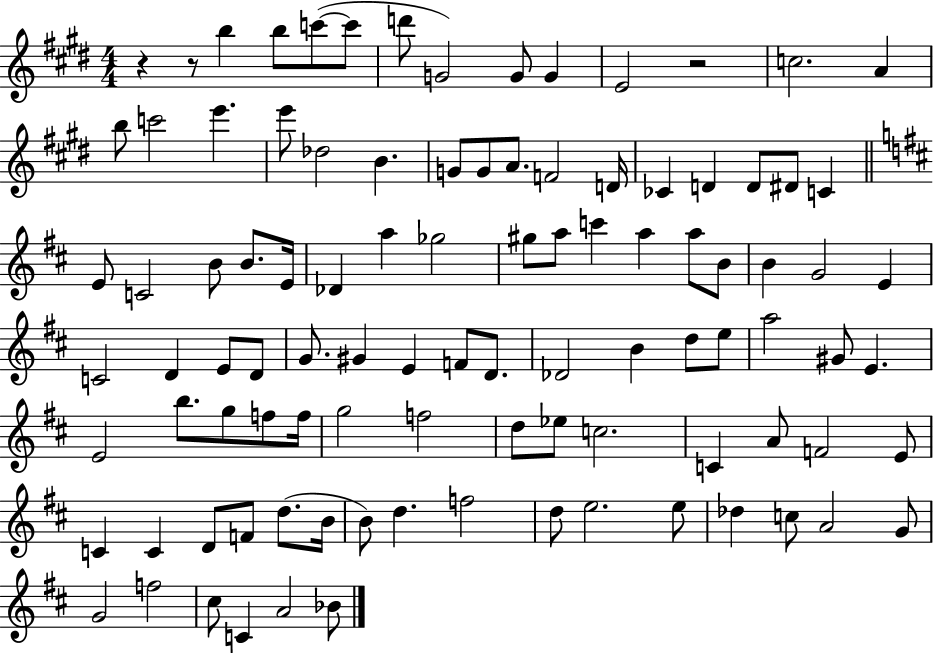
R/q R/e B5/q B5/e C6/e C6/e D6/e G4/h G4/e G4/q E4/h R/h C5/h. A4/q B5/e C6/h E6/q. E6/e Db5/h B4/q. G4/e G4/e A4/e. F4/h D4/s Cb4/q D4/q D4/e D#4/e C4/q E4/e C4/h B4/e B4/e. E4/s Db4/q A5/q Gb5/h G#5/e A5/e C6/q A5/q A5/e B4/e B4/q G4/h E4/q C4/h D4/q E4/e D4/e G4/e. G#4/q E4/q F4/e D4/e. Db4/h B4/q D5/e E5/e A5/h G#4/e E4/q. E4/h B5/e. G5/e F5/e F5/s G5/h F5/h D5/e Eb5/e C5/h. C4/q A4/e F4/h E4/e C4/q C4/q D4/e F4/e D5/e. B4/s B4/e D5/q. F5/h D5/e E5/h. E5/e Db5/q C5/e A4/h G4/e G4/h F5/h C#5/e C4/q A4/h Bb4/e